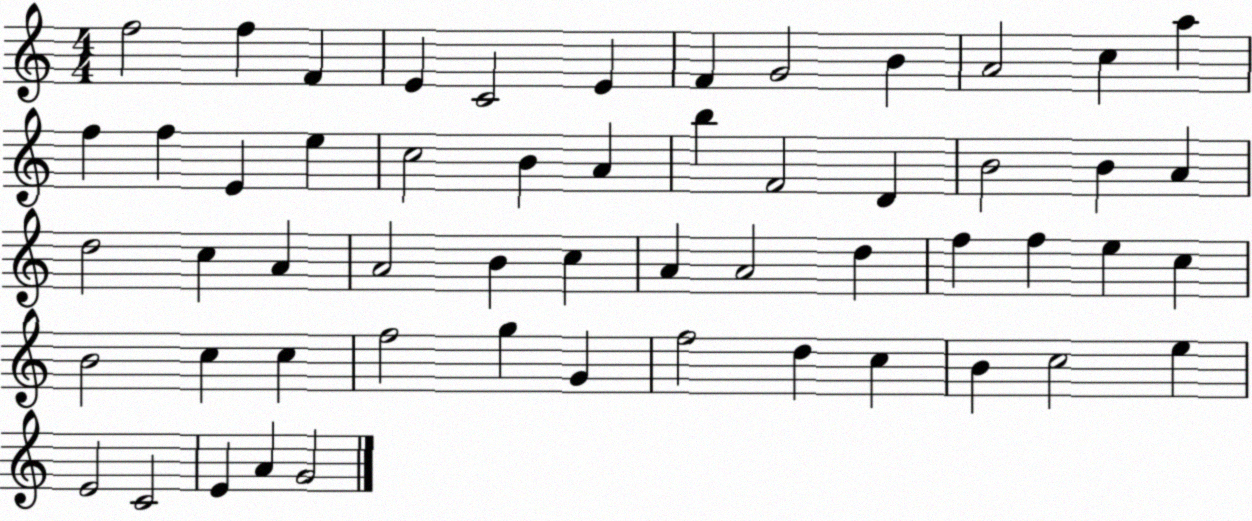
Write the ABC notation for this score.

X:1
T:
M:4/4
L:1/8
K:C
f4 f2 F2 | E2 C4 E2 | F2 G4 B2 | A4 c2 a2 |
f2 f2 E2 e2 | c4 B2 A2 | b2 F4 D2 | B4 B2 A2 |
d4 c2 A2 | A4 B2 c2 | A2 A4 d2 | f2 f2 e2 c2 |
B4 c2 c2 | f4 g2 G2 | f4 d2 c2 | B2 c4 e2 |
E4 C4 | E2 A2 G4 |]